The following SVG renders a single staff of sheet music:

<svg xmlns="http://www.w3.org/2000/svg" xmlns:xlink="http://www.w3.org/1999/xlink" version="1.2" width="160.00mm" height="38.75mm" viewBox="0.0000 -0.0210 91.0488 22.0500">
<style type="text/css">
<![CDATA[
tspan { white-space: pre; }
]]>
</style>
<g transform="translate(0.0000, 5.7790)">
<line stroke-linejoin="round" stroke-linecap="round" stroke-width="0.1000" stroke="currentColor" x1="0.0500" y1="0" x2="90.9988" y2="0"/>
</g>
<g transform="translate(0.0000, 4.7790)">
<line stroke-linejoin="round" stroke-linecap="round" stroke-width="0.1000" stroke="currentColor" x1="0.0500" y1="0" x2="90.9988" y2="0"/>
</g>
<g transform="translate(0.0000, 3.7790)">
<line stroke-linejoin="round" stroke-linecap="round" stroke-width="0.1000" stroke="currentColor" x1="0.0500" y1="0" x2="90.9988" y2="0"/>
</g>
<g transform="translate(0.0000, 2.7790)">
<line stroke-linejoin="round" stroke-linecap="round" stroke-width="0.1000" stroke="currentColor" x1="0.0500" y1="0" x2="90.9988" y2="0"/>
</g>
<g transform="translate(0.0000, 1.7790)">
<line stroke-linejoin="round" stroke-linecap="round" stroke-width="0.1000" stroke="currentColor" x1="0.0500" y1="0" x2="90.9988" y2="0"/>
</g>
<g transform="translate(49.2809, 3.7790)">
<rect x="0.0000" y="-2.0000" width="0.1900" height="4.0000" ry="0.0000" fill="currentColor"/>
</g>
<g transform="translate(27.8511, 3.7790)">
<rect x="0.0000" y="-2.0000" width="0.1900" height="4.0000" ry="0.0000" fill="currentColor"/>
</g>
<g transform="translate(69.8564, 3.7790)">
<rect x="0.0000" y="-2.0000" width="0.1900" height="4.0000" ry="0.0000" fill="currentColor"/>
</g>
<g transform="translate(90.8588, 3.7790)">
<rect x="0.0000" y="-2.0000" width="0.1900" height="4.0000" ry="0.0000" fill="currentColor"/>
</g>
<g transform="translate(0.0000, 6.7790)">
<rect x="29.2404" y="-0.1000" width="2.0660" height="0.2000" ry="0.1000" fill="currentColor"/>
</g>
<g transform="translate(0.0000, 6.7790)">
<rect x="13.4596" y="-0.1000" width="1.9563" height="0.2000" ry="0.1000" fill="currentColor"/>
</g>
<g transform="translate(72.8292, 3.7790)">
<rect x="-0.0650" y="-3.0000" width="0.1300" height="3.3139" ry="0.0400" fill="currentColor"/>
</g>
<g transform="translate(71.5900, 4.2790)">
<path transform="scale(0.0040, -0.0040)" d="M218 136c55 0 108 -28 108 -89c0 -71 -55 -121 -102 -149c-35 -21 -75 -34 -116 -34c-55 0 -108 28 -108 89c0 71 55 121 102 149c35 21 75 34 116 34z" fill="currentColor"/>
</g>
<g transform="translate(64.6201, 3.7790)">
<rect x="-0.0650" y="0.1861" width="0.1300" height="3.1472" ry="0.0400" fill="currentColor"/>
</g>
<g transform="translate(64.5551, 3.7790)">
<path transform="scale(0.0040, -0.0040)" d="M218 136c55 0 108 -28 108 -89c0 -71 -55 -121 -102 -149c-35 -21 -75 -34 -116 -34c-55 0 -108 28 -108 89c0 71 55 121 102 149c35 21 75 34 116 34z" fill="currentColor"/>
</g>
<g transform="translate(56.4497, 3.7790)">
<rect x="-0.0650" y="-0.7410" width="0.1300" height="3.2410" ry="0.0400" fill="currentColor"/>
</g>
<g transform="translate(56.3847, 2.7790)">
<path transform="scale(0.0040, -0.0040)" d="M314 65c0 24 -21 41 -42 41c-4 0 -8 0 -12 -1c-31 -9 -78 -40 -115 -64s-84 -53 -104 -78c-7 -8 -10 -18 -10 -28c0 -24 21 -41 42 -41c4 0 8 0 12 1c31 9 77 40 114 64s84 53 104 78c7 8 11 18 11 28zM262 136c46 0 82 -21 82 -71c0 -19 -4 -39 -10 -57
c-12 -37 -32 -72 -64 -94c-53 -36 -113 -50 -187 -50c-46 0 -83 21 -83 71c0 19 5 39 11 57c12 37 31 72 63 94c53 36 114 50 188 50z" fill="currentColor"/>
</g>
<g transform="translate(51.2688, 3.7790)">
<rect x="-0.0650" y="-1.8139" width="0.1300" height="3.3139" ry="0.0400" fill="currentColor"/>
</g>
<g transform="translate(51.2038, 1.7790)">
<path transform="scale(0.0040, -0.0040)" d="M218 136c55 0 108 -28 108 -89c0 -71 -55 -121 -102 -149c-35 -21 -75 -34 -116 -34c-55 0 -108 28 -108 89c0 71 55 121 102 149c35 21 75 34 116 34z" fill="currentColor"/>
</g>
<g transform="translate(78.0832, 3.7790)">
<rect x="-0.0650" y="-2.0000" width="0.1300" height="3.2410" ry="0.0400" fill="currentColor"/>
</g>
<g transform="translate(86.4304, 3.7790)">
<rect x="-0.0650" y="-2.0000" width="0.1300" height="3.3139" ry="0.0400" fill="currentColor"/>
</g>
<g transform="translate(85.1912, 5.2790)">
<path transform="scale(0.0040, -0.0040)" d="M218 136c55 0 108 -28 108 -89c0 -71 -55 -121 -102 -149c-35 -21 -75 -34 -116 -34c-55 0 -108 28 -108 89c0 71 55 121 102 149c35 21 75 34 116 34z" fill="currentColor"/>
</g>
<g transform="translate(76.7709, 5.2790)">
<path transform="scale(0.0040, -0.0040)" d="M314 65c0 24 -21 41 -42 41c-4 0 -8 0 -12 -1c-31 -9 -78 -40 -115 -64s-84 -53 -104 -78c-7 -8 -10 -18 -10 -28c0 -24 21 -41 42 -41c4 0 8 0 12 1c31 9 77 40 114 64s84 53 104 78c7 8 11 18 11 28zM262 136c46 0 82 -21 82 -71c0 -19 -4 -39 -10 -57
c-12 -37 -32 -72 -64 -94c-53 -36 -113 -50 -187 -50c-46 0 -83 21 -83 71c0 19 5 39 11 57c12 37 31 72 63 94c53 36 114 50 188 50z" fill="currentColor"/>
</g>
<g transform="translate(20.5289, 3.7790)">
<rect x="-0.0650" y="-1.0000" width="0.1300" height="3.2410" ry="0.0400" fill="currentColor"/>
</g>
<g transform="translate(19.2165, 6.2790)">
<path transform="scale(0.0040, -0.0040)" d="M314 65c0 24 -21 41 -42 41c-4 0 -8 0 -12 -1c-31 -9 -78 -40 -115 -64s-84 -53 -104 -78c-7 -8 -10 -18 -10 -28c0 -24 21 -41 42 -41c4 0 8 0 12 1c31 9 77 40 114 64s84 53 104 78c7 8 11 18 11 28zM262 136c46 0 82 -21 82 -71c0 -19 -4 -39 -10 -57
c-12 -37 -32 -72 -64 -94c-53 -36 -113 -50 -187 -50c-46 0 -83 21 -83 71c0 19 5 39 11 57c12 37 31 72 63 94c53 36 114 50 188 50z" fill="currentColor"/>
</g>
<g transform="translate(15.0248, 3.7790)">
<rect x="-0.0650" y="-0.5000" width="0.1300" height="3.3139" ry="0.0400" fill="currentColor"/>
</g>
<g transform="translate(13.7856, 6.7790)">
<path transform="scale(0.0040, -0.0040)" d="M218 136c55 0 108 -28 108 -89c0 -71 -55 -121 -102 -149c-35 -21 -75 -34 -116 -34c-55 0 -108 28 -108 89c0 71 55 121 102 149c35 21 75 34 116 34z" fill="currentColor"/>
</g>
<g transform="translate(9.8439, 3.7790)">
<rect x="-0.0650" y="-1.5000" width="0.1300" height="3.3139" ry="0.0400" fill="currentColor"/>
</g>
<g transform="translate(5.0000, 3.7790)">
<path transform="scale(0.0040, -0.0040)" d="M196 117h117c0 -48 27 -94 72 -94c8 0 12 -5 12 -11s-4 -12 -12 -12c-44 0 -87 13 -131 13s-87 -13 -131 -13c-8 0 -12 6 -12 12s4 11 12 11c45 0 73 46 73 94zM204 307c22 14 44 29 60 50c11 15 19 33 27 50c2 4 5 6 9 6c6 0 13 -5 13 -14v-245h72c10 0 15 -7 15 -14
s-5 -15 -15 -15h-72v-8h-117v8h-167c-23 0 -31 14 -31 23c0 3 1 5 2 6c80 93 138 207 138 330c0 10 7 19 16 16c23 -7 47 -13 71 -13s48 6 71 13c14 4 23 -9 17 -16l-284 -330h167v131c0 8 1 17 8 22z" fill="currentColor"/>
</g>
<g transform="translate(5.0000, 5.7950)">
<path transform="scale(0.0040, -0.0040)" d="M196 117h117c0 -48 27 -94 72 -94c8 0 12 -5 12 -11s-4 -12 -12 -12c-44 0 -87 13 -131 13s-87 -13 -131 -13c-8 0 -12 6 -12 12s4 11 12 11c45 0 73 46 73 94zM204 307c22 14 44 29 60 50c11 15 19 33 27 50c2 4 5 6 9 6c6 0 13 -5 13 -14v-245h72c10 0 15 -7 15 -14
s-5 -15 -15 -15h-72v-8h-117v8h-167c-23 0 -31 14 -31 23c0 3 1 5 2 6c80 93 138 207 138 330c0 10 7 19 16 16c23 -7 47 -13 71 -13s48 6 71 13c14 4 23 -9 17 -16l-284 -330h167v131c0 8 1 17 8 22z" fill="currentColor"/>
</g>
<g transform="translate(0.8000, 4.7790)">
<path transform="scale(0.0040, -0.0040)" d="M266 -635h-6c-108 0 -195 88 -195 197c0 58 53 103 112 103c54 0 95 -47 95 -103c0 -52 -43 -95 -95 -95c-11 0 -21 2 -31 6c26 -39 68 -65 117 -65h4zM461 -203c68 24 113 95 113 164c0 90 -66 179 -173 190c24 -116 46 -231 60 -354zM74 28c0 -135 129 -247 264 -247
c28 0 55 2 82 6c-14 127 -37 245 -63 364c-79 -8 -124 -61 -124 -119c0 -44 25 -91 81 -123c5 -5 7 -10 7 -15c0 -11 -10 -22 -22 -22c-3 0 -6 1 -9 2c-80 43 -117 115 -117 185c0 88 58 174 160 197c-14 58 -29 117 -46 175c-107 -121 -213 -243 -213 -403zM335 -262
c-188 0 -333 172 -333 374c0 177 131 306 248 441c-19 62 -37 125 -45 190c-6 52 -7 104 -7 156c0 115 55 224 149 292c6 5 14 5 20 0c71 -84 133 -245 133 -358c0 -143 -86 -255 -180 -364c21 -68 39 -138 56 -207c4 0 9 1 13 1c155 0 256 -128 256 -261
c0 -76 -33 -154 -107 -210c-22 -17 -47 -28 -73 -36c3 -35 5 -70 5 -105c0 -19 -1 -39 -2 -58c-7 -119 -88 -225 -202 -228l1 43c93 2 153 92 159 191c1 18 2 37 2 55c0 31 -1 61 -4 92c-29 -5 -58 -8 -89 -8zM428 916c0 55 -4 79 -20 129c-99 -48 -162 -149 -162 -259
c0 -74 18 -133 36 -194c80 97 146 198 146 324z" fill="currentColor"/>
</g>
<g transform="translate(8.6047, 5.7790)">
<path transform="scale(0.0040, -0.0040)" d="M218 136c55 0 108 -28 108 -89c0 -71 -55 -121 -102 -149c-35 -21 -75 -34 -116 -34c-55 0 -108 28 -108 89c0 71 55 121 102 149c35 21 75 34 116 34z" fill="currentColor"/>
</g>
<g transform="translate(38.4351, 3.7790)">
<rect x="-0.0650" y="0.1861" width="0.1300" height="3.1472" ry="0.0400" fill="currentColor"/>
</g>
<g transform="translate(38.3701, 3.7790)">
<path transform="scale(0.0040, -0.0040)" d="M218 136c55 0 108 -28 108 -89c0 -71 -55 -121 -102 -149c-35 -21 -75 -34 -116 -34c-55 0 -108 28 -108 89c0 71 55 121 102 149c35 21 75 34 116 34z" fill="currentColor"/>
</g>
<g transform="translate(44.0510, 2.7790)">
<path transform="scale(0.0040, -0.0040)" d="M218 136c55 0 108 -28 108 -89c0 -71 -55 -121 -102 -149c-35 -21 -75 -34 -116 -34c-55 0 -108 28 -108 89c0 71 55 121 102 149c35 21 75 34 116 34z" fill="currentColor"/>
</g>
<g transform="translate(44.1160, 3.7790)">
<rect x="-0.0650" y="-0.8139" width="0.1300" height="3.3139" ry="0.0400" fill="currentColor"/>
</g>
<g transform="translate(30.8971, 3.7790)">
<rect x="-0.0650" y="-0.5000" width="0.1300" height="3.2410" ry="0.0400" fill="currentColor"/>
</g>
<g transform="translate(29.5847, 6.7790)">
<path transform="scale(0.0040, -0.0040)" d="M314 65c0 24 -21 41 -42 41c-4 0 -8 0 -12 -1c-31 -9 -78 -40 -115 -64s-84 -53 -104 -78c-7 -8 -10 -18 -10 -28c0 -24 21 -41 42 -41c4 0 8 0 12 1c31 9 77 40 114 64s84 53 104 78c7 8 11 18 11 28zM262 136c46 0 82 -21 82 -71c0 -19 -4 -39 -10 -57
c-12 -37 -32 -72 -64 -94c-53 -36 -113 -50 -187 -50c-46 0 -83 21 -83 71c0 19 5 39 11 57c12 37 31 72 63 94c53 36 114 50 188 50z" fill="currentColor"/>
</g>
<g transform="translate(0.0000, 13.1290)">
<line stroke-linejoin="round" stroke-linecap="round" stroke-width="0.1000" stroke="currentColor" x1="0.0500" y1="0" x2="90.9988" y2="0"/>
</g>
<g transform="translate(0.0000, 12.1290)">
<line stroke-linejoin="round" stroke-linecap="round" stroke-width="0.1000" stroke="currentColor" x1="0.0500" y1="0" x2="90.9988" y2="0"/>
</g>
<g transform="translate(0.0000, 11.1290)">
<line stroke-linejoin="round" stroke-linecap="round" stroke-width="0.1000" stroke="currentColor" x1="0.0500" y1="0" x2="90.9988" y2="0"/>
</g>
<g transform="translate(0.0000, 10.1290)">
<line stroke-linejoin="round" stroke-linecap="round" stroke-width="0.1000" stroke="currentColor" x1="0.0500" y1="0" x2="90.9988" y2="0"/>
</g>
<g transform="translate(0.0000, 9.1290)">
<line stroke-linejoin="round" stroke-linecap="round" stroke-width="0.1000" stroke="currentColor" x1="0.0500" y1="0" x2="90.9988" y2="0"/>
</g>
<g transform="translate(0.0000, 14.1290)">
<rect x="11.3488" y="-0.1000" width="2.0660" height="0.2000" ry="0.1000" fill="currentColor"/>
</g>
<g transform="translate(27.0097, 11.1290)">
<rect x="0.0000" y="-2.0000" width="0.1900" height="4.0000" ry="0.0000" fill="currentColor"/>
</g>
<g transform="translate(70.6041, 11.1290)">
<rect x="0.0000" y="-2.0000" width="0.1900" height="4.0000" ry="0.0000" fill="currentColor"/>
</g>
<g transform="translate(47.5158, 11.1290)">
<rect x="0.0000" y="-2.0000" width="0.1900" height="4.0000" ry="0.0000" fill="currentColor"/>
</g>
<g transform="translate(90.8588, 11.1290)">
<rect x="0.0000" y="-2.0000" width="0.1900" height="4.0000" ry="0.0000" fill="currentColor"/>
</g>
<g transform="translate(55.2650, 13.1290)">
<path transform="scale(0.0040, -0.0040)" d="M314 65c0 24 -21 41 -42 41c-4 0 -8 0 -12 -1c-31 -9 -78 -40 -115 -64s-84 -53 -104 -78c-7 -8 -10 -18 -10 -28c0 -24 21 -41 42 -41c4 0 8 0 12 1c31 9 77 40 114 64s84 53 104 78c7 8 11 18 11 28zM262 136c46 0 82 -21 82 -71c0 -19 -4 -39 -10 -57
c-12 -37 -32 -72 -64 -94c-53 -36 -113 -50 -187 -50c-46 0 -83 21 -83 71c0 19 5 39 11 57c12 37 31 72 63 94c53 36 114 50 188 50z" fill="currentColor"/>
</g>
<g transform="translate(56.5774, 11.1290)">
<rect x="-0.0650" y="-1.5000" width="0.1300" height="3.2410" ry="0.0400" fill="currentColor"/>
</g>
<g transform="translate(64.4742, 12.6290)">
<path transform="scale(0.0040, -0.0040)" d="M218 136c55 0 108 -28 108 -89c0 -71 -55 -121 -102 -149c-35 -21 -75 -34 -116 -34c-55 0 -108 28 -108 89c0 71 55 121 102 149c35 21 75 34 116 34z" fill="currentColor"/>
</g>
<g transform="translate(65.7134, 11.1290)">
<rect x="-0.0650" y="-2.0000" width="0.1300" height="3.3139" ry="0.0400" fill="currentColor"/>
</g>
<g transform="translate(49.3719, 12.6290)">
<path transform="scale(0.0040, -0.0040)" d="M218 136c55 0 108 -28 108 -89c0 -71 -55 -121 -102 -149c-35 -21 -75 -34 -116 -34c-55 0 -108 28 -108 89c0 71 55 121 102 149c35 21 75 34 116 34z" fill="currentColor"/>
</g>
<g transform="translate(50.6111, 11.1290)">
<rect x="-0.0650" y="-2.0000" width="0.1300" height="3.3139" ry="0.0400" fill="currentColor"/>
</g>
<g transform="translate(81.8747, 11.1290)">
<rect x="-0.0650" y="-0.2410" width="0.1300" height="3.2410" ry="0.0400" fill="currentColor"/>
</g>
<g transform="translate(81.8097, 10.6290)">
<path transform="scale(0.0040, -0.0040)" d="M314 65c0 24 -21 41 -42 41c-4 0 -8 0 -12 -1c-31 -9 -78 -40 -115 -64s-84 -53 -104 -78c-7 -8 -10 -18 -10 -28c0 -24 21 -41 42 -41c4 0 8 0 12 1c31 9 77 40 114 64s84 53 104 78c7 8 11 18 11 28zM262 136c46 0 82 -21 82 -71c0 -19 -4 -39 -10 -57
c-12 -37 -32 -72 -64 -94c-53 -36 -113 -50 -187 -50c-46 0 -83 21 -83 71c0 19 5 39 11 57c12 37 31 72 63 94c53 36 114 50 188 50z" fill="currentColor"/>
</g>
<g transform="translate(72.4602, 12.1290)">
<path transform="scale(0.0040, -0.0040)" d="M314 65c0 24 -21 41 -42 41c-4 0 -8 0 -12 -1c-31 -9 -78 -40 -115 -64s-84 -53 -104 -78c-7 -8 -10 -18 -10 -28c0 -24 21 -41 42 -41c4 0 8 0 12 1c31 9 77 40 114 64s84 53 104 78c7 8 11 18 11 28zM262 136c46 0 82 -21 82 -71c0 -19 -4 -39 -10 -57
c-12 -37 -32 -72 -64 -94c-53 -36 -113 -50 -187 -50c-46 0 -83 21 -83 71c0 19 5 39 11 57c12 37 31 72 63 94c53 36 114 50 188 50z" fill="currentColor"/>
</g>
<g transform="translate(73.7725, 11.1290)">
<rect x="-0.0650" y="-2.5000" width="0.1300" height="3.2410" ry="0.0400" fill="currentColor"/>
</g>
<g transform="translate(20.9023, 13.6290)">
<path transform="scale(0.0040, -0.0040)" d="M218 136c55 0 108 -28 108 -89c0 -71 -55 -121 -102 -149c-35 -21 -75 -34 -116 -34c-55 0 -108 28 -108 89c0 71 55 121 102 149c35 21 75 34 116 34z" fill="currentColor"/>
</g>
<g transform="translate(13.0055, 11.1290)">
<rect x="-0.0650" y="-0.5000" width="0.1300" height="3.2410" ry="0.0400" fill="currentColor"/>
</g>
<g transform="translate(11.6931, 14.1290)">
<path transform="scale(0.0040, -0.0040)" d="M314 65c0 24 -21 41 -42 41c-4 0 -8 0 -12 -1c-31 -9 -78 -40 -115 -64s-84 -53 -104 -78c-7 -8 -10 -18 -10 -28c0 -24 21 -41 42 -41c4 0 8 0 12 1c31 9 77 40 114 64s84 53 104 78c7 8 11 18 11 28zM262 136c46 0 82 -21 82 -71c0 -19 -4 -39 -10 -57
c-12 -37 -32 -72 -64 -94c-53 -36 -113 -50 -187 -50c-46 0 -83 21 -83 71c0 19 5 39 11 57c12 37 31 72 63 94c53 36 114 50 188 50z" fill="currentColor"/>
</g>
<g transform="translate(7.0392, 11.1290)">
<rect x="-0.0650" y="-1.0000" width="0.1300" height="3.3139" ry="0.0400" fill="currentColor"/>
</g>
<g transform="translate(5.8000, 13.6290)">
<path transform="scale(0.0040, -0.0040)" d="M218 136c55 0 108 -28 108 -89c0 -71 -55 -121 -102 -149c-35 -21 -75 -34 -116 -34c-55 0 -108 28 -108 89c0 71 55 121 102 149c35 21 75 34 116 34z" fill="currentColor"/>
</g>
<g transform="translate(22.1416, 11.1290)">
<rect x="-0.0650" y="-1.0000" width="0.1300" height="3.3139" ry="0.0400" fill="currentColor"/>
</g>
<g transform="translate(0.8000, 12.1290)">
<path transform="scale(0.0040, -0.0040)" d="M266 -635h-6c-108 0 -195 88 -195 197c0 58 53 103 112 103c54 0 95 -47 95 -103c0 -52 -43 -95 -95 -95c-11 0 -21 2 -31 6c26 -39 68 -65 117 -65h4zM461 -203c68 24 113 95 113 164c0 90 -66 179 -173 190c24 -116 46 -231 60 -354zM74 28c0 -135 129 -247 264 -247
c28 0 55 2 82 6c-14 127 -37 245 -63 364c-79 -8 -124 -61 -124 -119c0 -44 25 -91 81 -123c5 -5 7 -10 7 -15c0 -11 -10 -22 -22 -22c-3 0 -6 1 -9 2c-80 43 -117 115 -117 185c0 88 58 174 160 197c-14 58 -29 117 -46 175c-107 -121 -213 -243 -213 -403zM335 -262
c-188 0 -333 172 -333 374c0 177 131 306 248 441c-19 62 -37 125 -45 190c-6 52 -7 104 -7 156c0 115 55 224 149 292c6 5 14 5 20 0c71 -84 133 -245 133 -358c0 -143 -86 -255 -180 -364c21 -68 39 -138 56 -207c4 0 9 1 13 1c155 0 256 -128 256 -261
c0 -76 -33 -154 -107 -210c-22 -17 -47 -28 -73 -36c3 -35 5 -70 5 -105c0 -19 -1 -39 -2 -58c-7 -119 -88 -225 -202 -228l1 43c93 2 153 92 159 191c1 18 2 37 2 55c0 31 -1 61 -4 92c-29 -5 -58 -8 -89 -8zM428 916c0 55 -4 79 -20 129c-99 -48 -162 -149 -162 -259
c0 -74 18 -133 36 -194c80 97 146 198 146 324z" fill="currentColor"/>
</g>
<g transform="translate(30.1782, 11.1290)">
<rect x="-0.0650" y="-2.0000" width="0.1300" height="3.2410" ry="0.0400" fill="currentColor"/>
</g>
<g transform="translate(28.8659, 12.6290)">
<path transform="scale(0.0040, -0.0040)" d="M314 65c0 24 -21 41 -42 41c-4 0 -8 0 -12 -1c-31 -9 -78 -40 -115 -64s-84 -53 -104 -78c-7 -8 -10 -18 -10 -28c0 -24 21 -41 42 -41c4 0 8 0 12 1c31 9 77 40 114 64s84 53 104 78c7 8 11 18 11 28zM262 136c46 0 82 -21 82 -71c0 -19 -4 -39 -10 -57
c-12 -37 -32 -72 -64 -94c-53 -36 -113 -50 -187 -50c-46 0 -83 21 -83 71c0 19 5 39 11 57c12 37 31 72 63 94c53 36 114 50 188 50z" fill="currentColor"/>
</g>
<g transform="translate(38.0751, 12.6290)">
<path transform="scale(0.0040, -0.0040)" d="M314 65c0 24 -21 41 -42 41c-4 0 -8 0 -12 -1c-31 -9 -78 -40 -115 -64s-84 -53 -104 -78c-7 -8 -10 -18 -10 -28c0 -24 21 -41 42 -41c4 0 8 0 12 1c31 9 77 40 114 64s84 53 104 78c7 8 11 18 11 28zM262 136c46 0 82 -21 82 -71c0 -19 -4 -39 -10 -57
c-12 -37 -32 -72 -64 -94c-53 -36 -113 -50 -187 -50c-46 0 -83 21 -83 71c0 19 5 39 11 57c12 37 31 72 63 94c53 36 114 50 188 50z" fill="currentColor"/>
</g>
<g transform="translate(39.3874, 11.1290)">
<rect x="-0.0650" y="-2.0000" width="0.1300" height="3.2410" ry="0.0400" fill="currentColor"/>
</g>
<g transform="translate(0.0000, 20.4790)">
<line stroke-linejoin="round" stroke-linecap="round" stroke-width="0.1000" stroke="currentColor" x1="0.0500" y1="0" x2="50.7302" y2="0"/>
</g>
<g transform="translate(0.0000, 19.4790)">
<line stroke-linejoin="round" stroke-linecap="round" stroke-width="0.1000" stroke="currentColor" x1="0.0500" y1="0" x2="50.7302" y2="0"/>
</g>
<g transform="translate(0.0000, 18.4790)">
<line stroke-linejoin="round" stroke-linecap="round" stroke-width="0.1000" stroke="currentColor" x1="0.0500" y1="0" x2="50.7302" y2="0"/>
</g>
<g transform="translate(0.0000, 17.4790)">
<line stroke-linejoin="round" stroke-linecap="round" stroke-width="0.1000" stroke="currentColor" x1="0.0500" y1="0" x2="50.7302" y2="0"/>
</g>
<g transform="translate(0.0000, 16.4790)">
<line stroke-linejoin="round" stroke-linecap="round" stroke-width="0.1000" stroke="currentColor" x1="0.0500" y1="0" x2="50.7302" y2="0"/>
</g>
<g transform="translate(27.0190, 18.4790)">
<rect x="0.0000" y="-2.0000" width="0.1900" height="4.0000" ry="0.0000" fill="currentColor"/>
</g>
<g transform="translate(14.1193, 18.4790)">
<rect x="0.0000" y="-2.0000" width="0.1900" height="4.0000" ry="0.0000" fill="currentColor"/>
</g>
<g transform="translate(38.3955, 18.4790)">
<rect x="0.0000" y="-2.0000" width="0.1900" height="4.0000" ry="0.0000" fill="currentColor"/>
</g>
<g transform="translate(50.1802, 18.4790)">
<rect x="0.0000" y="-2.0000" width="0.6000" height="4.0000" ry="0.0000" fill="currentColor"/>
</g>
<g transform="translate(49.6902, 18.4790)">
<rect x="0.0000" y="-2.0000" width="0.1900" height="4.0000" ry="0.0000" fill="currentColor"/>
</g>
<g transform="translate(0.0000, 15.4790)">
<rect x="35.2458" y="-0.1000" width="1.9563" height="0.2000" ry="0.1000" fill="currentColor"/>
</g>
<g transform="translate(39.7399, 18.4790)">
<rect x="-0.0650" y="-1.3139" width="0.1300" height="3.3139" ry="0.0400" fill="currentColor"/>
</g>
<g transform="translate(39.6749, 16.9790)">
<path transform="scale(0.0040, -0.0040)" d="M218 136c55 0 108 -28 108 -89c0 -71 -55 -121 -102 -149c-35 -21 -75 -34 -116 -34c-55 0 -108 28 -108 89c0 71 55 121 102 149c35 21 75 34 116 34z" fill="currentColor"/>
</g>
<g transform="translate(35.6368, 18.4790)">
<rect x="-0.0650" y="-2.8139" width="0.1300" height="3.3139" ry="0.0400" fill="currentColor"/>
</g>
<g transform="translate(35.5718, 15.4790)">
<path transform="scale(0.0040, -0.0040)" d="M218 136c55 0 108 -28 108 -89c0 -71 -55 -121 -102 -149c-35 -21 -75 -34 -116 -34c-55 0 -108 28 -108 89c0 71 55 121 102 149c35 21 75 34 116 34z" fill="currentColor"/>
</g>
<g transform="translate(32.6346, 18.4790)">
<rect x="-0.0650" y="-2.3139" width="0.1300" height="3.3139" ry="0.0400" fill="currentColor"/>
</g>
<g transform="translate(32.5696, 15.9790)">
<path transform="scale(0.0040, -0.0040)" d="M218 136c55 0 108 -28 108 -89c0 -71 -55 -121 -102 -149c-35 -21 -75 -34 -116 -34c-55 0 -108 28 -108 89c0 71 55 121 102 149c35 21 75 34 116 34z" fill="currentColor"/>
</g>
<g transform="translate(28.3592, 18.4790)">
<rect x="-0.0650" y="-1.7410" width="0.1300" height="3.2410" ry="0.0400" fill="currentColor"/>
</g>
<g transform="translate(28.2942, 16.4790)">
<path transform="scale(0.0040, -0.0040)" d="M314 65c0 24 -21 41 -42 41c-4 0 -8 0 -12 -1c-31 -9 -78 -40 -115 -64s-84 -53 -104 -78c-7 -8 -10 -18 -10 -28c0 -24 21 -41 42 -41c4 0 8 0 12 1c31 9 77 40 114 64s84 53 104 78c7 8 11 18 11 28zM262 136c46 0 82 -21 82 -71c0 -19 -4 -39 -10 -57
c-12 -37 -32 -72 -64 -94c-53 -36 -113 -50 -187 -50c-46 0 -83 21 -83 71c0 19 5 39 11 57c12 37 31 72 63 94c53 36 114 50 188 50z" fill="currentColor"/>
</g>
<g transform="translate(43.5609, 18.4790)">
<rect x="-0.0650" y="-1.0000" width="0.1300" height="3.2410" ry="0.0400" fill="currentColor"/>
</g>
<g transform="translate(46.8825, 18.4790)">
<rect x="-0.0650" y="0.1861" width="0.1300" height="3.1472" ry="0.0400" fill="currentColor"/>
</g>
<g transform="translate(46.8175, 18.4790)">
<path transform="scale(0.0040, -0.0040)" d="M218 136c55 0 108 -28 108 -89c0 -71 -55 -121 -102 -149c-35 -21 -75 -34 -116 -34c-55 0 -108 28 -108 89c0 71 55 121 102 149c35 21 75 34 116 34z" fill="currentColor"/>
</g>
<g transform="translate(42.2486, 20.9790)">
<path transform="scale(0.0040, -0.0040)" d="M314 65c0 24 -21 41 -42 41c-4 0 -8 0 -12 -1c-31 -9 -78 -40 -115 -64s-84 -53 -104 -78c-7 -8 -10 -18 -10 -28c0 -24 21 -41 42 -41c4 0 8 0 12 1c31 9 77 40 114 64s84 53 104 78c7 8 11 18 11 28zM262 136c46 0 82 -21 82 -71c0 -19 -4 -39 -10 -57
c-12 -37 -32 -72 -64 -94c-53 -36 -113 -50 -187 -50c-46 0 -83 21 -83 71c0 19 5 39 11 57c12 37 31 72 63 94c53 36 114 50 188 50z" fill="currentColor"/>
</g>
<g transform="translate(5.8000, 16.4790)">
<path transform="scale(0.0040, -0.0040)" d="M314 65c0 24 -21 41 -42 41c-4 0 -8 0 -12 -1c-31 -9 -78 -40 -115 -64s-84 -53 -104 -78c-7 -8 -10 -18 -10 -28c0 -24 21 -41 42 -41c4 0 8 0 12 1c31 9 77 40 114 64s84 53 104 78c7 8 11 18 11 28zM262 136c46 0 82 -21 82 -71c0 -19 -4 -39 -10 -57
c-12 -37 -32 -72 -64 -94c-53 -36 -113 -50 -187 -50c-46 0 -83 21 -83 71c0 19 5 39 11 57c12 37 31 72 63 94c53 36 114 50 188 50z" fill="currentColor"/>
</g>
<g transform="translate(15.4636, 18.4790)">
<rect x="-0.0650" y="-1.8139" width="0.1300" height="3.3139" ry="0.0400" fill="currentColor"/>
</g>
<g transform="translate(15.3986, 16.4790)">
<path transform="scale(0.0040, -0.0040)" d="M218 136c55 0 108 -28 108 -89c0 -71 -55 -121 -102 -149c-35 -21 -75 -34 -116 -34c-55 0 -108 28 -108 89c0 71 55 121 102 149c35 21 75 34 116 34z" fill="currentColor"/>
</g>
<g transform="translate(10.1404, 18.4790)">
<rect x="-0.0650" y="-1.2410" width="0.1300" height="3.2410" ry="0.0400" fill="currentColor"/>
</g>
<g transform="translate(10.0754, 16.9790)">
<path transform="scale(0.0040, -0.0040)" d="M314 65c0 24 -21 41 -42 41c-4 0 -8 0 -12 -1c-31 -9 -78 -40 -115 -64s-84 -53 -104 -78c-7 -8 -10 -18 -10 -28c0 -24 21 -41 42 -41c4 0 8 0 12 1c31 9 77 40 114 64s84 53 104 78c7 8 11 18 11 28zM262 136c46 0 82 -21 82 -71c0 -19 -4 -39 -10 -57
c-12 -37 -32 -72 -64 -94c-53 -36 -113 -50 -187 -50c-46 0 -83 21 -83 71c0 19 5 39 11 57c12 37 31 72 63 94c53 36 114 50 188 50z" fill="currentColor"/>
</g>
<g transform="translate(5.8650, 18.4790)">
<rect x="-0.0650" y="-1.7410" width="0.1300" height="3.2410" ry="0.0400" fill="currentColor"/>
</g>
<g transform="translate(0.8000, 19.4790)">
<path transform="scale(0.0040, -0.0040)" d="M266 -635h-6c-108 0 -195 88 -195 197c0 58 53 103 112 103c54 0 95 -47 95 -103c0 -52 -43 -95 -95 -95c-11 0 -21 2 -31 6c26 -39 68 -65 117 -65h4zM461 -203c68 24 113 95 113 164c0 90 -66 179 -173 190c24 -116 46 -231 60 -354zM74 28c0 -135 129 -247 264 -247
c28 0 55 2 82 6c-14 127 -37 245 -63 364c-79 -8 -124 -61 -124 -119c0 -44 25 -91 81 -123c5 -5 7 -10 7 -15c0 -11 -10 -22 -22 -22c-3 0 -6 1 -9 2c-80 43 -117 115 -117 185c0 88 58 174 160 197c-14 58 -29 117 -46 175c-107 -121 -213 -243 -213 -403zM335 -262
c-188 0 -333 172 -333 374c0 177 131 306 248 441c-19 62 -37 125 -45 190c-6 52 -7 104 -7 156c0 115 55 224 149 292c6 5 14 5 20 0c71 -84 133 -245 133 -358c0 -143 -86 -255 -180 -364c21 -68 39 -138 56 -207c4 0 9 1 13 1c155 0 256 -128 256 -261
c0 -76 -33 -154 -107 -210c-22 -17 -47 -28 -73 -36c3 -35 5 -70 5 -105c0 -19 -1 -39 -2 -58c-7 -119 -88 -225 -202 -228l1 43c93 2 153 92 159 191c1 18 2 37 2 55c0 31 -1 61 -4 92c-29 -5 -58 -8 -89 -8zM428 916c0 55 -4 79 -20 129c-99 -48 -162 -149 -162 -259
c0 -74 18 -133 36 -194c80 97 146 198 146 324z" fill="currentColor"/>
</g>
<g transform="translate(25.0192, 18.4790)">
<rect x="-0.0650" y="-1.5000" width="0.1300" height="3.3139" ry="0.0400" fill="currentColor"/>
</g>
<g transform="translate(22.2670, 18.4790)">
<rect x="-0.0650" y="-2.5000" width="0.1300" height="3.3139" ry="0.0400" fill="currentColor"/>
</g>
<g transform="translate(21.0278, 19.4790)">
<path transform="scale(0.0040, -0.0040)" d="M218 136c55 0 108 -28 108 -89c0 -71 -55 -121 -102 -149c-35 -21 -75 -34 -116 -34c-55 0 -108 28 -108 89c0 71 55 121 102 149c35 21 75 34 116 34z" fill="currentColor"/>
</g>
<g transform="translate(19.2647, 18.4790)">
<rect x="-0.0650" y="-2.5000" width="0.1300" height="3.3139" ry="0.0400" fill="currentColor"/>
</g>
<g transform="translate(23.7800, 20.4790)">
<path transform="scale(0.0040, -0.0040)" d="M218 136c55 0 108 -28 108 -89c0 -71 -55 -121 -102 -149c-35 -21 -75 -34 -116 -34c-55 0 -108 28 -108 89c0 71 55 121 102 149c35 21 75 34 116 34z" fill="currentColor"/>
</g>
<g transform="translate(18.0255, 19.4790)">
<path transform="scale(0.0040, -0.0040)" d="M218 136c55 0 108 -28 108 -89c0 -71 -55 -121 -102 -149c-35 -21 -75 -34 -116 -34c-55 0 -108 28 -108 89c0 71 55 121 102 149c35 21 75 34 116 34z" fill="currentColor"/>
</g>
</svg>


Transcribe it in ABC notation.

X:1
T:
M:4/4
L:1/8
K:C
E2 C2 D4 | C4 B2 d2 | f2 d4 B2 | A2 F4 F2 |
D2 C4 D2 | F4 F4 | F2 E4 F2 | G4 c4 |
f4 e4 | f2 G2 G2 E2 | f4 g2 a2 | e2 D4 B2 |]